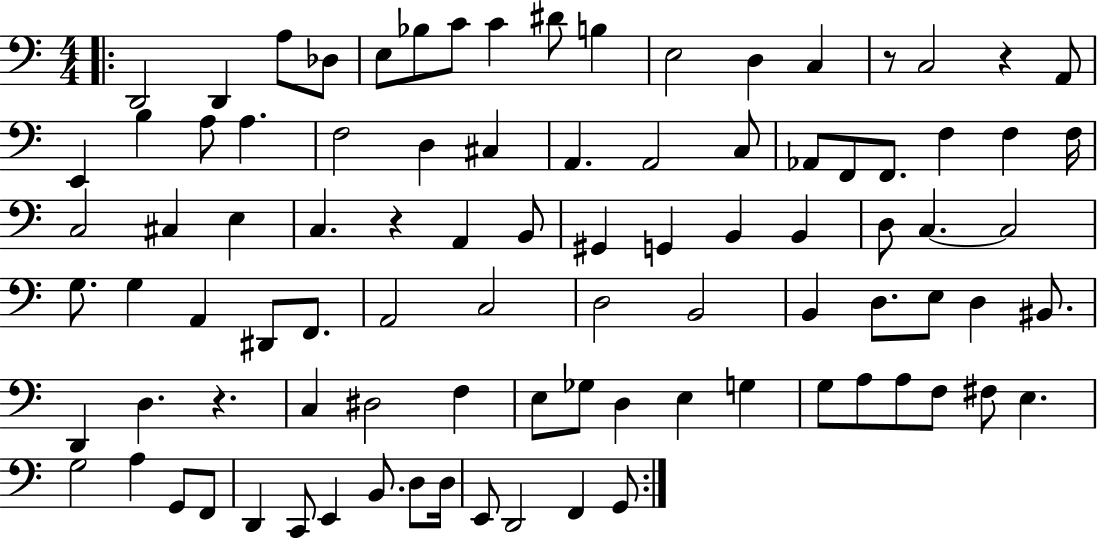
X:1
T:
M:4/4
L:1/8
K:C clef=bass
|: D,,4 D,,2 A, _D, | E, _B, C C2 ^D =B,2 | E,4 D,2 C,2 | z C,4 z2 A,, |
E,,2 B,2 A, A,3 | F,4 D,2 ^C,2 | A,,3 A,,4 C, | _A,, F,, F,,3/2 F,2 F,2 F,/2 |
C,4 ^C,2 E,2 | C,3 z2 A,,2 B,, | ^G,,2 =G,,2 B,,2 B,,2 | D, C,3- C,4 |
G,3/2 G,2 A,,2 ^D,, F,,3/2 | A,,4 C,4 | D,4 B,,4 | B,,2 D,3/2 E, D,2 ^B,,3/2 |
D,,2 D,3 z3 | C,2 ^D,4 F,2 | E, _G, D,2 E,2 =G,2 | G, A, A, F, ^F, E,3 |
G,4 A,2 G,, F,, | D,,2 C,, E,,2 B,,3/2 D, D,/2 | E,, D,,4 F,,2 G,, :|